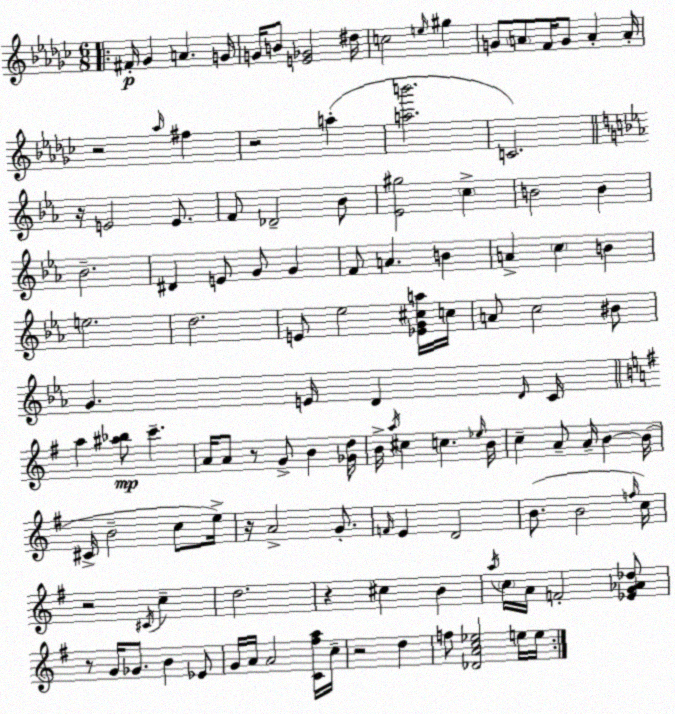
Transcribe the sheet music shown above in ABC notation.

X:1
T:
M:6/8
L:1/8
K:Ebm
|: !p!.^F/2 G2 =A3 =G/2 | =G/2 =B [=E_G]4 ^d/2 | =c4 {=e/2} ^g2 | =G =A F/2 =G .=A2 .=A/2 |
z4 {a/2} ^f2 | z4 (.=a2 | [=a=b']6 | =C6) ||
K:Eb
z/2 =E4 =E3/2 | F !tenuto!_D4 B | [E^g]4 !accent!c2 | =B4 =B2 |
!tenuto!B6 | ^D2 =E G G2 | F =A3 =B2 | !accent!=A2 c2 =B2 |
=e6 | d6 | =E _e4 [_EG^c=a]/2 =c/2 | =A c4 ^B |
G3 =E/2 D2 {D/2} C/2 ||
K:Em
a2 !mp![^a_b] !tenuto!c'3 | A/2 A z !accent!G B2 [_Gd]/2 | !accent!B/2 {/a/2} ^c2 =c3 {_e/2} B/2 | !tenuto!c2 !tenuto!A !tenuto!A/2 B2- (B/2 |
!accent!^C/2 !tenuto!B4 =c !accent!e/2) | z/2 !accent!A4 .G3/2 | {=F/2} E2 D4 | (B3/2 B4 {=f/2} c/2) |
z4 {/^C/2} !tenuto!=c2 | d6 | z2 ^c2 B2 | {/a/2} c/2 A/2 .=F4 [_EG_A_d] |
z G/2 _G3/2 B2 _E | G/2 A/2 A4 [Cfa]/2 !tenuto!c/2 | z4 d2 | =f [_DAc_e]4 =e/2 =e/2 :|